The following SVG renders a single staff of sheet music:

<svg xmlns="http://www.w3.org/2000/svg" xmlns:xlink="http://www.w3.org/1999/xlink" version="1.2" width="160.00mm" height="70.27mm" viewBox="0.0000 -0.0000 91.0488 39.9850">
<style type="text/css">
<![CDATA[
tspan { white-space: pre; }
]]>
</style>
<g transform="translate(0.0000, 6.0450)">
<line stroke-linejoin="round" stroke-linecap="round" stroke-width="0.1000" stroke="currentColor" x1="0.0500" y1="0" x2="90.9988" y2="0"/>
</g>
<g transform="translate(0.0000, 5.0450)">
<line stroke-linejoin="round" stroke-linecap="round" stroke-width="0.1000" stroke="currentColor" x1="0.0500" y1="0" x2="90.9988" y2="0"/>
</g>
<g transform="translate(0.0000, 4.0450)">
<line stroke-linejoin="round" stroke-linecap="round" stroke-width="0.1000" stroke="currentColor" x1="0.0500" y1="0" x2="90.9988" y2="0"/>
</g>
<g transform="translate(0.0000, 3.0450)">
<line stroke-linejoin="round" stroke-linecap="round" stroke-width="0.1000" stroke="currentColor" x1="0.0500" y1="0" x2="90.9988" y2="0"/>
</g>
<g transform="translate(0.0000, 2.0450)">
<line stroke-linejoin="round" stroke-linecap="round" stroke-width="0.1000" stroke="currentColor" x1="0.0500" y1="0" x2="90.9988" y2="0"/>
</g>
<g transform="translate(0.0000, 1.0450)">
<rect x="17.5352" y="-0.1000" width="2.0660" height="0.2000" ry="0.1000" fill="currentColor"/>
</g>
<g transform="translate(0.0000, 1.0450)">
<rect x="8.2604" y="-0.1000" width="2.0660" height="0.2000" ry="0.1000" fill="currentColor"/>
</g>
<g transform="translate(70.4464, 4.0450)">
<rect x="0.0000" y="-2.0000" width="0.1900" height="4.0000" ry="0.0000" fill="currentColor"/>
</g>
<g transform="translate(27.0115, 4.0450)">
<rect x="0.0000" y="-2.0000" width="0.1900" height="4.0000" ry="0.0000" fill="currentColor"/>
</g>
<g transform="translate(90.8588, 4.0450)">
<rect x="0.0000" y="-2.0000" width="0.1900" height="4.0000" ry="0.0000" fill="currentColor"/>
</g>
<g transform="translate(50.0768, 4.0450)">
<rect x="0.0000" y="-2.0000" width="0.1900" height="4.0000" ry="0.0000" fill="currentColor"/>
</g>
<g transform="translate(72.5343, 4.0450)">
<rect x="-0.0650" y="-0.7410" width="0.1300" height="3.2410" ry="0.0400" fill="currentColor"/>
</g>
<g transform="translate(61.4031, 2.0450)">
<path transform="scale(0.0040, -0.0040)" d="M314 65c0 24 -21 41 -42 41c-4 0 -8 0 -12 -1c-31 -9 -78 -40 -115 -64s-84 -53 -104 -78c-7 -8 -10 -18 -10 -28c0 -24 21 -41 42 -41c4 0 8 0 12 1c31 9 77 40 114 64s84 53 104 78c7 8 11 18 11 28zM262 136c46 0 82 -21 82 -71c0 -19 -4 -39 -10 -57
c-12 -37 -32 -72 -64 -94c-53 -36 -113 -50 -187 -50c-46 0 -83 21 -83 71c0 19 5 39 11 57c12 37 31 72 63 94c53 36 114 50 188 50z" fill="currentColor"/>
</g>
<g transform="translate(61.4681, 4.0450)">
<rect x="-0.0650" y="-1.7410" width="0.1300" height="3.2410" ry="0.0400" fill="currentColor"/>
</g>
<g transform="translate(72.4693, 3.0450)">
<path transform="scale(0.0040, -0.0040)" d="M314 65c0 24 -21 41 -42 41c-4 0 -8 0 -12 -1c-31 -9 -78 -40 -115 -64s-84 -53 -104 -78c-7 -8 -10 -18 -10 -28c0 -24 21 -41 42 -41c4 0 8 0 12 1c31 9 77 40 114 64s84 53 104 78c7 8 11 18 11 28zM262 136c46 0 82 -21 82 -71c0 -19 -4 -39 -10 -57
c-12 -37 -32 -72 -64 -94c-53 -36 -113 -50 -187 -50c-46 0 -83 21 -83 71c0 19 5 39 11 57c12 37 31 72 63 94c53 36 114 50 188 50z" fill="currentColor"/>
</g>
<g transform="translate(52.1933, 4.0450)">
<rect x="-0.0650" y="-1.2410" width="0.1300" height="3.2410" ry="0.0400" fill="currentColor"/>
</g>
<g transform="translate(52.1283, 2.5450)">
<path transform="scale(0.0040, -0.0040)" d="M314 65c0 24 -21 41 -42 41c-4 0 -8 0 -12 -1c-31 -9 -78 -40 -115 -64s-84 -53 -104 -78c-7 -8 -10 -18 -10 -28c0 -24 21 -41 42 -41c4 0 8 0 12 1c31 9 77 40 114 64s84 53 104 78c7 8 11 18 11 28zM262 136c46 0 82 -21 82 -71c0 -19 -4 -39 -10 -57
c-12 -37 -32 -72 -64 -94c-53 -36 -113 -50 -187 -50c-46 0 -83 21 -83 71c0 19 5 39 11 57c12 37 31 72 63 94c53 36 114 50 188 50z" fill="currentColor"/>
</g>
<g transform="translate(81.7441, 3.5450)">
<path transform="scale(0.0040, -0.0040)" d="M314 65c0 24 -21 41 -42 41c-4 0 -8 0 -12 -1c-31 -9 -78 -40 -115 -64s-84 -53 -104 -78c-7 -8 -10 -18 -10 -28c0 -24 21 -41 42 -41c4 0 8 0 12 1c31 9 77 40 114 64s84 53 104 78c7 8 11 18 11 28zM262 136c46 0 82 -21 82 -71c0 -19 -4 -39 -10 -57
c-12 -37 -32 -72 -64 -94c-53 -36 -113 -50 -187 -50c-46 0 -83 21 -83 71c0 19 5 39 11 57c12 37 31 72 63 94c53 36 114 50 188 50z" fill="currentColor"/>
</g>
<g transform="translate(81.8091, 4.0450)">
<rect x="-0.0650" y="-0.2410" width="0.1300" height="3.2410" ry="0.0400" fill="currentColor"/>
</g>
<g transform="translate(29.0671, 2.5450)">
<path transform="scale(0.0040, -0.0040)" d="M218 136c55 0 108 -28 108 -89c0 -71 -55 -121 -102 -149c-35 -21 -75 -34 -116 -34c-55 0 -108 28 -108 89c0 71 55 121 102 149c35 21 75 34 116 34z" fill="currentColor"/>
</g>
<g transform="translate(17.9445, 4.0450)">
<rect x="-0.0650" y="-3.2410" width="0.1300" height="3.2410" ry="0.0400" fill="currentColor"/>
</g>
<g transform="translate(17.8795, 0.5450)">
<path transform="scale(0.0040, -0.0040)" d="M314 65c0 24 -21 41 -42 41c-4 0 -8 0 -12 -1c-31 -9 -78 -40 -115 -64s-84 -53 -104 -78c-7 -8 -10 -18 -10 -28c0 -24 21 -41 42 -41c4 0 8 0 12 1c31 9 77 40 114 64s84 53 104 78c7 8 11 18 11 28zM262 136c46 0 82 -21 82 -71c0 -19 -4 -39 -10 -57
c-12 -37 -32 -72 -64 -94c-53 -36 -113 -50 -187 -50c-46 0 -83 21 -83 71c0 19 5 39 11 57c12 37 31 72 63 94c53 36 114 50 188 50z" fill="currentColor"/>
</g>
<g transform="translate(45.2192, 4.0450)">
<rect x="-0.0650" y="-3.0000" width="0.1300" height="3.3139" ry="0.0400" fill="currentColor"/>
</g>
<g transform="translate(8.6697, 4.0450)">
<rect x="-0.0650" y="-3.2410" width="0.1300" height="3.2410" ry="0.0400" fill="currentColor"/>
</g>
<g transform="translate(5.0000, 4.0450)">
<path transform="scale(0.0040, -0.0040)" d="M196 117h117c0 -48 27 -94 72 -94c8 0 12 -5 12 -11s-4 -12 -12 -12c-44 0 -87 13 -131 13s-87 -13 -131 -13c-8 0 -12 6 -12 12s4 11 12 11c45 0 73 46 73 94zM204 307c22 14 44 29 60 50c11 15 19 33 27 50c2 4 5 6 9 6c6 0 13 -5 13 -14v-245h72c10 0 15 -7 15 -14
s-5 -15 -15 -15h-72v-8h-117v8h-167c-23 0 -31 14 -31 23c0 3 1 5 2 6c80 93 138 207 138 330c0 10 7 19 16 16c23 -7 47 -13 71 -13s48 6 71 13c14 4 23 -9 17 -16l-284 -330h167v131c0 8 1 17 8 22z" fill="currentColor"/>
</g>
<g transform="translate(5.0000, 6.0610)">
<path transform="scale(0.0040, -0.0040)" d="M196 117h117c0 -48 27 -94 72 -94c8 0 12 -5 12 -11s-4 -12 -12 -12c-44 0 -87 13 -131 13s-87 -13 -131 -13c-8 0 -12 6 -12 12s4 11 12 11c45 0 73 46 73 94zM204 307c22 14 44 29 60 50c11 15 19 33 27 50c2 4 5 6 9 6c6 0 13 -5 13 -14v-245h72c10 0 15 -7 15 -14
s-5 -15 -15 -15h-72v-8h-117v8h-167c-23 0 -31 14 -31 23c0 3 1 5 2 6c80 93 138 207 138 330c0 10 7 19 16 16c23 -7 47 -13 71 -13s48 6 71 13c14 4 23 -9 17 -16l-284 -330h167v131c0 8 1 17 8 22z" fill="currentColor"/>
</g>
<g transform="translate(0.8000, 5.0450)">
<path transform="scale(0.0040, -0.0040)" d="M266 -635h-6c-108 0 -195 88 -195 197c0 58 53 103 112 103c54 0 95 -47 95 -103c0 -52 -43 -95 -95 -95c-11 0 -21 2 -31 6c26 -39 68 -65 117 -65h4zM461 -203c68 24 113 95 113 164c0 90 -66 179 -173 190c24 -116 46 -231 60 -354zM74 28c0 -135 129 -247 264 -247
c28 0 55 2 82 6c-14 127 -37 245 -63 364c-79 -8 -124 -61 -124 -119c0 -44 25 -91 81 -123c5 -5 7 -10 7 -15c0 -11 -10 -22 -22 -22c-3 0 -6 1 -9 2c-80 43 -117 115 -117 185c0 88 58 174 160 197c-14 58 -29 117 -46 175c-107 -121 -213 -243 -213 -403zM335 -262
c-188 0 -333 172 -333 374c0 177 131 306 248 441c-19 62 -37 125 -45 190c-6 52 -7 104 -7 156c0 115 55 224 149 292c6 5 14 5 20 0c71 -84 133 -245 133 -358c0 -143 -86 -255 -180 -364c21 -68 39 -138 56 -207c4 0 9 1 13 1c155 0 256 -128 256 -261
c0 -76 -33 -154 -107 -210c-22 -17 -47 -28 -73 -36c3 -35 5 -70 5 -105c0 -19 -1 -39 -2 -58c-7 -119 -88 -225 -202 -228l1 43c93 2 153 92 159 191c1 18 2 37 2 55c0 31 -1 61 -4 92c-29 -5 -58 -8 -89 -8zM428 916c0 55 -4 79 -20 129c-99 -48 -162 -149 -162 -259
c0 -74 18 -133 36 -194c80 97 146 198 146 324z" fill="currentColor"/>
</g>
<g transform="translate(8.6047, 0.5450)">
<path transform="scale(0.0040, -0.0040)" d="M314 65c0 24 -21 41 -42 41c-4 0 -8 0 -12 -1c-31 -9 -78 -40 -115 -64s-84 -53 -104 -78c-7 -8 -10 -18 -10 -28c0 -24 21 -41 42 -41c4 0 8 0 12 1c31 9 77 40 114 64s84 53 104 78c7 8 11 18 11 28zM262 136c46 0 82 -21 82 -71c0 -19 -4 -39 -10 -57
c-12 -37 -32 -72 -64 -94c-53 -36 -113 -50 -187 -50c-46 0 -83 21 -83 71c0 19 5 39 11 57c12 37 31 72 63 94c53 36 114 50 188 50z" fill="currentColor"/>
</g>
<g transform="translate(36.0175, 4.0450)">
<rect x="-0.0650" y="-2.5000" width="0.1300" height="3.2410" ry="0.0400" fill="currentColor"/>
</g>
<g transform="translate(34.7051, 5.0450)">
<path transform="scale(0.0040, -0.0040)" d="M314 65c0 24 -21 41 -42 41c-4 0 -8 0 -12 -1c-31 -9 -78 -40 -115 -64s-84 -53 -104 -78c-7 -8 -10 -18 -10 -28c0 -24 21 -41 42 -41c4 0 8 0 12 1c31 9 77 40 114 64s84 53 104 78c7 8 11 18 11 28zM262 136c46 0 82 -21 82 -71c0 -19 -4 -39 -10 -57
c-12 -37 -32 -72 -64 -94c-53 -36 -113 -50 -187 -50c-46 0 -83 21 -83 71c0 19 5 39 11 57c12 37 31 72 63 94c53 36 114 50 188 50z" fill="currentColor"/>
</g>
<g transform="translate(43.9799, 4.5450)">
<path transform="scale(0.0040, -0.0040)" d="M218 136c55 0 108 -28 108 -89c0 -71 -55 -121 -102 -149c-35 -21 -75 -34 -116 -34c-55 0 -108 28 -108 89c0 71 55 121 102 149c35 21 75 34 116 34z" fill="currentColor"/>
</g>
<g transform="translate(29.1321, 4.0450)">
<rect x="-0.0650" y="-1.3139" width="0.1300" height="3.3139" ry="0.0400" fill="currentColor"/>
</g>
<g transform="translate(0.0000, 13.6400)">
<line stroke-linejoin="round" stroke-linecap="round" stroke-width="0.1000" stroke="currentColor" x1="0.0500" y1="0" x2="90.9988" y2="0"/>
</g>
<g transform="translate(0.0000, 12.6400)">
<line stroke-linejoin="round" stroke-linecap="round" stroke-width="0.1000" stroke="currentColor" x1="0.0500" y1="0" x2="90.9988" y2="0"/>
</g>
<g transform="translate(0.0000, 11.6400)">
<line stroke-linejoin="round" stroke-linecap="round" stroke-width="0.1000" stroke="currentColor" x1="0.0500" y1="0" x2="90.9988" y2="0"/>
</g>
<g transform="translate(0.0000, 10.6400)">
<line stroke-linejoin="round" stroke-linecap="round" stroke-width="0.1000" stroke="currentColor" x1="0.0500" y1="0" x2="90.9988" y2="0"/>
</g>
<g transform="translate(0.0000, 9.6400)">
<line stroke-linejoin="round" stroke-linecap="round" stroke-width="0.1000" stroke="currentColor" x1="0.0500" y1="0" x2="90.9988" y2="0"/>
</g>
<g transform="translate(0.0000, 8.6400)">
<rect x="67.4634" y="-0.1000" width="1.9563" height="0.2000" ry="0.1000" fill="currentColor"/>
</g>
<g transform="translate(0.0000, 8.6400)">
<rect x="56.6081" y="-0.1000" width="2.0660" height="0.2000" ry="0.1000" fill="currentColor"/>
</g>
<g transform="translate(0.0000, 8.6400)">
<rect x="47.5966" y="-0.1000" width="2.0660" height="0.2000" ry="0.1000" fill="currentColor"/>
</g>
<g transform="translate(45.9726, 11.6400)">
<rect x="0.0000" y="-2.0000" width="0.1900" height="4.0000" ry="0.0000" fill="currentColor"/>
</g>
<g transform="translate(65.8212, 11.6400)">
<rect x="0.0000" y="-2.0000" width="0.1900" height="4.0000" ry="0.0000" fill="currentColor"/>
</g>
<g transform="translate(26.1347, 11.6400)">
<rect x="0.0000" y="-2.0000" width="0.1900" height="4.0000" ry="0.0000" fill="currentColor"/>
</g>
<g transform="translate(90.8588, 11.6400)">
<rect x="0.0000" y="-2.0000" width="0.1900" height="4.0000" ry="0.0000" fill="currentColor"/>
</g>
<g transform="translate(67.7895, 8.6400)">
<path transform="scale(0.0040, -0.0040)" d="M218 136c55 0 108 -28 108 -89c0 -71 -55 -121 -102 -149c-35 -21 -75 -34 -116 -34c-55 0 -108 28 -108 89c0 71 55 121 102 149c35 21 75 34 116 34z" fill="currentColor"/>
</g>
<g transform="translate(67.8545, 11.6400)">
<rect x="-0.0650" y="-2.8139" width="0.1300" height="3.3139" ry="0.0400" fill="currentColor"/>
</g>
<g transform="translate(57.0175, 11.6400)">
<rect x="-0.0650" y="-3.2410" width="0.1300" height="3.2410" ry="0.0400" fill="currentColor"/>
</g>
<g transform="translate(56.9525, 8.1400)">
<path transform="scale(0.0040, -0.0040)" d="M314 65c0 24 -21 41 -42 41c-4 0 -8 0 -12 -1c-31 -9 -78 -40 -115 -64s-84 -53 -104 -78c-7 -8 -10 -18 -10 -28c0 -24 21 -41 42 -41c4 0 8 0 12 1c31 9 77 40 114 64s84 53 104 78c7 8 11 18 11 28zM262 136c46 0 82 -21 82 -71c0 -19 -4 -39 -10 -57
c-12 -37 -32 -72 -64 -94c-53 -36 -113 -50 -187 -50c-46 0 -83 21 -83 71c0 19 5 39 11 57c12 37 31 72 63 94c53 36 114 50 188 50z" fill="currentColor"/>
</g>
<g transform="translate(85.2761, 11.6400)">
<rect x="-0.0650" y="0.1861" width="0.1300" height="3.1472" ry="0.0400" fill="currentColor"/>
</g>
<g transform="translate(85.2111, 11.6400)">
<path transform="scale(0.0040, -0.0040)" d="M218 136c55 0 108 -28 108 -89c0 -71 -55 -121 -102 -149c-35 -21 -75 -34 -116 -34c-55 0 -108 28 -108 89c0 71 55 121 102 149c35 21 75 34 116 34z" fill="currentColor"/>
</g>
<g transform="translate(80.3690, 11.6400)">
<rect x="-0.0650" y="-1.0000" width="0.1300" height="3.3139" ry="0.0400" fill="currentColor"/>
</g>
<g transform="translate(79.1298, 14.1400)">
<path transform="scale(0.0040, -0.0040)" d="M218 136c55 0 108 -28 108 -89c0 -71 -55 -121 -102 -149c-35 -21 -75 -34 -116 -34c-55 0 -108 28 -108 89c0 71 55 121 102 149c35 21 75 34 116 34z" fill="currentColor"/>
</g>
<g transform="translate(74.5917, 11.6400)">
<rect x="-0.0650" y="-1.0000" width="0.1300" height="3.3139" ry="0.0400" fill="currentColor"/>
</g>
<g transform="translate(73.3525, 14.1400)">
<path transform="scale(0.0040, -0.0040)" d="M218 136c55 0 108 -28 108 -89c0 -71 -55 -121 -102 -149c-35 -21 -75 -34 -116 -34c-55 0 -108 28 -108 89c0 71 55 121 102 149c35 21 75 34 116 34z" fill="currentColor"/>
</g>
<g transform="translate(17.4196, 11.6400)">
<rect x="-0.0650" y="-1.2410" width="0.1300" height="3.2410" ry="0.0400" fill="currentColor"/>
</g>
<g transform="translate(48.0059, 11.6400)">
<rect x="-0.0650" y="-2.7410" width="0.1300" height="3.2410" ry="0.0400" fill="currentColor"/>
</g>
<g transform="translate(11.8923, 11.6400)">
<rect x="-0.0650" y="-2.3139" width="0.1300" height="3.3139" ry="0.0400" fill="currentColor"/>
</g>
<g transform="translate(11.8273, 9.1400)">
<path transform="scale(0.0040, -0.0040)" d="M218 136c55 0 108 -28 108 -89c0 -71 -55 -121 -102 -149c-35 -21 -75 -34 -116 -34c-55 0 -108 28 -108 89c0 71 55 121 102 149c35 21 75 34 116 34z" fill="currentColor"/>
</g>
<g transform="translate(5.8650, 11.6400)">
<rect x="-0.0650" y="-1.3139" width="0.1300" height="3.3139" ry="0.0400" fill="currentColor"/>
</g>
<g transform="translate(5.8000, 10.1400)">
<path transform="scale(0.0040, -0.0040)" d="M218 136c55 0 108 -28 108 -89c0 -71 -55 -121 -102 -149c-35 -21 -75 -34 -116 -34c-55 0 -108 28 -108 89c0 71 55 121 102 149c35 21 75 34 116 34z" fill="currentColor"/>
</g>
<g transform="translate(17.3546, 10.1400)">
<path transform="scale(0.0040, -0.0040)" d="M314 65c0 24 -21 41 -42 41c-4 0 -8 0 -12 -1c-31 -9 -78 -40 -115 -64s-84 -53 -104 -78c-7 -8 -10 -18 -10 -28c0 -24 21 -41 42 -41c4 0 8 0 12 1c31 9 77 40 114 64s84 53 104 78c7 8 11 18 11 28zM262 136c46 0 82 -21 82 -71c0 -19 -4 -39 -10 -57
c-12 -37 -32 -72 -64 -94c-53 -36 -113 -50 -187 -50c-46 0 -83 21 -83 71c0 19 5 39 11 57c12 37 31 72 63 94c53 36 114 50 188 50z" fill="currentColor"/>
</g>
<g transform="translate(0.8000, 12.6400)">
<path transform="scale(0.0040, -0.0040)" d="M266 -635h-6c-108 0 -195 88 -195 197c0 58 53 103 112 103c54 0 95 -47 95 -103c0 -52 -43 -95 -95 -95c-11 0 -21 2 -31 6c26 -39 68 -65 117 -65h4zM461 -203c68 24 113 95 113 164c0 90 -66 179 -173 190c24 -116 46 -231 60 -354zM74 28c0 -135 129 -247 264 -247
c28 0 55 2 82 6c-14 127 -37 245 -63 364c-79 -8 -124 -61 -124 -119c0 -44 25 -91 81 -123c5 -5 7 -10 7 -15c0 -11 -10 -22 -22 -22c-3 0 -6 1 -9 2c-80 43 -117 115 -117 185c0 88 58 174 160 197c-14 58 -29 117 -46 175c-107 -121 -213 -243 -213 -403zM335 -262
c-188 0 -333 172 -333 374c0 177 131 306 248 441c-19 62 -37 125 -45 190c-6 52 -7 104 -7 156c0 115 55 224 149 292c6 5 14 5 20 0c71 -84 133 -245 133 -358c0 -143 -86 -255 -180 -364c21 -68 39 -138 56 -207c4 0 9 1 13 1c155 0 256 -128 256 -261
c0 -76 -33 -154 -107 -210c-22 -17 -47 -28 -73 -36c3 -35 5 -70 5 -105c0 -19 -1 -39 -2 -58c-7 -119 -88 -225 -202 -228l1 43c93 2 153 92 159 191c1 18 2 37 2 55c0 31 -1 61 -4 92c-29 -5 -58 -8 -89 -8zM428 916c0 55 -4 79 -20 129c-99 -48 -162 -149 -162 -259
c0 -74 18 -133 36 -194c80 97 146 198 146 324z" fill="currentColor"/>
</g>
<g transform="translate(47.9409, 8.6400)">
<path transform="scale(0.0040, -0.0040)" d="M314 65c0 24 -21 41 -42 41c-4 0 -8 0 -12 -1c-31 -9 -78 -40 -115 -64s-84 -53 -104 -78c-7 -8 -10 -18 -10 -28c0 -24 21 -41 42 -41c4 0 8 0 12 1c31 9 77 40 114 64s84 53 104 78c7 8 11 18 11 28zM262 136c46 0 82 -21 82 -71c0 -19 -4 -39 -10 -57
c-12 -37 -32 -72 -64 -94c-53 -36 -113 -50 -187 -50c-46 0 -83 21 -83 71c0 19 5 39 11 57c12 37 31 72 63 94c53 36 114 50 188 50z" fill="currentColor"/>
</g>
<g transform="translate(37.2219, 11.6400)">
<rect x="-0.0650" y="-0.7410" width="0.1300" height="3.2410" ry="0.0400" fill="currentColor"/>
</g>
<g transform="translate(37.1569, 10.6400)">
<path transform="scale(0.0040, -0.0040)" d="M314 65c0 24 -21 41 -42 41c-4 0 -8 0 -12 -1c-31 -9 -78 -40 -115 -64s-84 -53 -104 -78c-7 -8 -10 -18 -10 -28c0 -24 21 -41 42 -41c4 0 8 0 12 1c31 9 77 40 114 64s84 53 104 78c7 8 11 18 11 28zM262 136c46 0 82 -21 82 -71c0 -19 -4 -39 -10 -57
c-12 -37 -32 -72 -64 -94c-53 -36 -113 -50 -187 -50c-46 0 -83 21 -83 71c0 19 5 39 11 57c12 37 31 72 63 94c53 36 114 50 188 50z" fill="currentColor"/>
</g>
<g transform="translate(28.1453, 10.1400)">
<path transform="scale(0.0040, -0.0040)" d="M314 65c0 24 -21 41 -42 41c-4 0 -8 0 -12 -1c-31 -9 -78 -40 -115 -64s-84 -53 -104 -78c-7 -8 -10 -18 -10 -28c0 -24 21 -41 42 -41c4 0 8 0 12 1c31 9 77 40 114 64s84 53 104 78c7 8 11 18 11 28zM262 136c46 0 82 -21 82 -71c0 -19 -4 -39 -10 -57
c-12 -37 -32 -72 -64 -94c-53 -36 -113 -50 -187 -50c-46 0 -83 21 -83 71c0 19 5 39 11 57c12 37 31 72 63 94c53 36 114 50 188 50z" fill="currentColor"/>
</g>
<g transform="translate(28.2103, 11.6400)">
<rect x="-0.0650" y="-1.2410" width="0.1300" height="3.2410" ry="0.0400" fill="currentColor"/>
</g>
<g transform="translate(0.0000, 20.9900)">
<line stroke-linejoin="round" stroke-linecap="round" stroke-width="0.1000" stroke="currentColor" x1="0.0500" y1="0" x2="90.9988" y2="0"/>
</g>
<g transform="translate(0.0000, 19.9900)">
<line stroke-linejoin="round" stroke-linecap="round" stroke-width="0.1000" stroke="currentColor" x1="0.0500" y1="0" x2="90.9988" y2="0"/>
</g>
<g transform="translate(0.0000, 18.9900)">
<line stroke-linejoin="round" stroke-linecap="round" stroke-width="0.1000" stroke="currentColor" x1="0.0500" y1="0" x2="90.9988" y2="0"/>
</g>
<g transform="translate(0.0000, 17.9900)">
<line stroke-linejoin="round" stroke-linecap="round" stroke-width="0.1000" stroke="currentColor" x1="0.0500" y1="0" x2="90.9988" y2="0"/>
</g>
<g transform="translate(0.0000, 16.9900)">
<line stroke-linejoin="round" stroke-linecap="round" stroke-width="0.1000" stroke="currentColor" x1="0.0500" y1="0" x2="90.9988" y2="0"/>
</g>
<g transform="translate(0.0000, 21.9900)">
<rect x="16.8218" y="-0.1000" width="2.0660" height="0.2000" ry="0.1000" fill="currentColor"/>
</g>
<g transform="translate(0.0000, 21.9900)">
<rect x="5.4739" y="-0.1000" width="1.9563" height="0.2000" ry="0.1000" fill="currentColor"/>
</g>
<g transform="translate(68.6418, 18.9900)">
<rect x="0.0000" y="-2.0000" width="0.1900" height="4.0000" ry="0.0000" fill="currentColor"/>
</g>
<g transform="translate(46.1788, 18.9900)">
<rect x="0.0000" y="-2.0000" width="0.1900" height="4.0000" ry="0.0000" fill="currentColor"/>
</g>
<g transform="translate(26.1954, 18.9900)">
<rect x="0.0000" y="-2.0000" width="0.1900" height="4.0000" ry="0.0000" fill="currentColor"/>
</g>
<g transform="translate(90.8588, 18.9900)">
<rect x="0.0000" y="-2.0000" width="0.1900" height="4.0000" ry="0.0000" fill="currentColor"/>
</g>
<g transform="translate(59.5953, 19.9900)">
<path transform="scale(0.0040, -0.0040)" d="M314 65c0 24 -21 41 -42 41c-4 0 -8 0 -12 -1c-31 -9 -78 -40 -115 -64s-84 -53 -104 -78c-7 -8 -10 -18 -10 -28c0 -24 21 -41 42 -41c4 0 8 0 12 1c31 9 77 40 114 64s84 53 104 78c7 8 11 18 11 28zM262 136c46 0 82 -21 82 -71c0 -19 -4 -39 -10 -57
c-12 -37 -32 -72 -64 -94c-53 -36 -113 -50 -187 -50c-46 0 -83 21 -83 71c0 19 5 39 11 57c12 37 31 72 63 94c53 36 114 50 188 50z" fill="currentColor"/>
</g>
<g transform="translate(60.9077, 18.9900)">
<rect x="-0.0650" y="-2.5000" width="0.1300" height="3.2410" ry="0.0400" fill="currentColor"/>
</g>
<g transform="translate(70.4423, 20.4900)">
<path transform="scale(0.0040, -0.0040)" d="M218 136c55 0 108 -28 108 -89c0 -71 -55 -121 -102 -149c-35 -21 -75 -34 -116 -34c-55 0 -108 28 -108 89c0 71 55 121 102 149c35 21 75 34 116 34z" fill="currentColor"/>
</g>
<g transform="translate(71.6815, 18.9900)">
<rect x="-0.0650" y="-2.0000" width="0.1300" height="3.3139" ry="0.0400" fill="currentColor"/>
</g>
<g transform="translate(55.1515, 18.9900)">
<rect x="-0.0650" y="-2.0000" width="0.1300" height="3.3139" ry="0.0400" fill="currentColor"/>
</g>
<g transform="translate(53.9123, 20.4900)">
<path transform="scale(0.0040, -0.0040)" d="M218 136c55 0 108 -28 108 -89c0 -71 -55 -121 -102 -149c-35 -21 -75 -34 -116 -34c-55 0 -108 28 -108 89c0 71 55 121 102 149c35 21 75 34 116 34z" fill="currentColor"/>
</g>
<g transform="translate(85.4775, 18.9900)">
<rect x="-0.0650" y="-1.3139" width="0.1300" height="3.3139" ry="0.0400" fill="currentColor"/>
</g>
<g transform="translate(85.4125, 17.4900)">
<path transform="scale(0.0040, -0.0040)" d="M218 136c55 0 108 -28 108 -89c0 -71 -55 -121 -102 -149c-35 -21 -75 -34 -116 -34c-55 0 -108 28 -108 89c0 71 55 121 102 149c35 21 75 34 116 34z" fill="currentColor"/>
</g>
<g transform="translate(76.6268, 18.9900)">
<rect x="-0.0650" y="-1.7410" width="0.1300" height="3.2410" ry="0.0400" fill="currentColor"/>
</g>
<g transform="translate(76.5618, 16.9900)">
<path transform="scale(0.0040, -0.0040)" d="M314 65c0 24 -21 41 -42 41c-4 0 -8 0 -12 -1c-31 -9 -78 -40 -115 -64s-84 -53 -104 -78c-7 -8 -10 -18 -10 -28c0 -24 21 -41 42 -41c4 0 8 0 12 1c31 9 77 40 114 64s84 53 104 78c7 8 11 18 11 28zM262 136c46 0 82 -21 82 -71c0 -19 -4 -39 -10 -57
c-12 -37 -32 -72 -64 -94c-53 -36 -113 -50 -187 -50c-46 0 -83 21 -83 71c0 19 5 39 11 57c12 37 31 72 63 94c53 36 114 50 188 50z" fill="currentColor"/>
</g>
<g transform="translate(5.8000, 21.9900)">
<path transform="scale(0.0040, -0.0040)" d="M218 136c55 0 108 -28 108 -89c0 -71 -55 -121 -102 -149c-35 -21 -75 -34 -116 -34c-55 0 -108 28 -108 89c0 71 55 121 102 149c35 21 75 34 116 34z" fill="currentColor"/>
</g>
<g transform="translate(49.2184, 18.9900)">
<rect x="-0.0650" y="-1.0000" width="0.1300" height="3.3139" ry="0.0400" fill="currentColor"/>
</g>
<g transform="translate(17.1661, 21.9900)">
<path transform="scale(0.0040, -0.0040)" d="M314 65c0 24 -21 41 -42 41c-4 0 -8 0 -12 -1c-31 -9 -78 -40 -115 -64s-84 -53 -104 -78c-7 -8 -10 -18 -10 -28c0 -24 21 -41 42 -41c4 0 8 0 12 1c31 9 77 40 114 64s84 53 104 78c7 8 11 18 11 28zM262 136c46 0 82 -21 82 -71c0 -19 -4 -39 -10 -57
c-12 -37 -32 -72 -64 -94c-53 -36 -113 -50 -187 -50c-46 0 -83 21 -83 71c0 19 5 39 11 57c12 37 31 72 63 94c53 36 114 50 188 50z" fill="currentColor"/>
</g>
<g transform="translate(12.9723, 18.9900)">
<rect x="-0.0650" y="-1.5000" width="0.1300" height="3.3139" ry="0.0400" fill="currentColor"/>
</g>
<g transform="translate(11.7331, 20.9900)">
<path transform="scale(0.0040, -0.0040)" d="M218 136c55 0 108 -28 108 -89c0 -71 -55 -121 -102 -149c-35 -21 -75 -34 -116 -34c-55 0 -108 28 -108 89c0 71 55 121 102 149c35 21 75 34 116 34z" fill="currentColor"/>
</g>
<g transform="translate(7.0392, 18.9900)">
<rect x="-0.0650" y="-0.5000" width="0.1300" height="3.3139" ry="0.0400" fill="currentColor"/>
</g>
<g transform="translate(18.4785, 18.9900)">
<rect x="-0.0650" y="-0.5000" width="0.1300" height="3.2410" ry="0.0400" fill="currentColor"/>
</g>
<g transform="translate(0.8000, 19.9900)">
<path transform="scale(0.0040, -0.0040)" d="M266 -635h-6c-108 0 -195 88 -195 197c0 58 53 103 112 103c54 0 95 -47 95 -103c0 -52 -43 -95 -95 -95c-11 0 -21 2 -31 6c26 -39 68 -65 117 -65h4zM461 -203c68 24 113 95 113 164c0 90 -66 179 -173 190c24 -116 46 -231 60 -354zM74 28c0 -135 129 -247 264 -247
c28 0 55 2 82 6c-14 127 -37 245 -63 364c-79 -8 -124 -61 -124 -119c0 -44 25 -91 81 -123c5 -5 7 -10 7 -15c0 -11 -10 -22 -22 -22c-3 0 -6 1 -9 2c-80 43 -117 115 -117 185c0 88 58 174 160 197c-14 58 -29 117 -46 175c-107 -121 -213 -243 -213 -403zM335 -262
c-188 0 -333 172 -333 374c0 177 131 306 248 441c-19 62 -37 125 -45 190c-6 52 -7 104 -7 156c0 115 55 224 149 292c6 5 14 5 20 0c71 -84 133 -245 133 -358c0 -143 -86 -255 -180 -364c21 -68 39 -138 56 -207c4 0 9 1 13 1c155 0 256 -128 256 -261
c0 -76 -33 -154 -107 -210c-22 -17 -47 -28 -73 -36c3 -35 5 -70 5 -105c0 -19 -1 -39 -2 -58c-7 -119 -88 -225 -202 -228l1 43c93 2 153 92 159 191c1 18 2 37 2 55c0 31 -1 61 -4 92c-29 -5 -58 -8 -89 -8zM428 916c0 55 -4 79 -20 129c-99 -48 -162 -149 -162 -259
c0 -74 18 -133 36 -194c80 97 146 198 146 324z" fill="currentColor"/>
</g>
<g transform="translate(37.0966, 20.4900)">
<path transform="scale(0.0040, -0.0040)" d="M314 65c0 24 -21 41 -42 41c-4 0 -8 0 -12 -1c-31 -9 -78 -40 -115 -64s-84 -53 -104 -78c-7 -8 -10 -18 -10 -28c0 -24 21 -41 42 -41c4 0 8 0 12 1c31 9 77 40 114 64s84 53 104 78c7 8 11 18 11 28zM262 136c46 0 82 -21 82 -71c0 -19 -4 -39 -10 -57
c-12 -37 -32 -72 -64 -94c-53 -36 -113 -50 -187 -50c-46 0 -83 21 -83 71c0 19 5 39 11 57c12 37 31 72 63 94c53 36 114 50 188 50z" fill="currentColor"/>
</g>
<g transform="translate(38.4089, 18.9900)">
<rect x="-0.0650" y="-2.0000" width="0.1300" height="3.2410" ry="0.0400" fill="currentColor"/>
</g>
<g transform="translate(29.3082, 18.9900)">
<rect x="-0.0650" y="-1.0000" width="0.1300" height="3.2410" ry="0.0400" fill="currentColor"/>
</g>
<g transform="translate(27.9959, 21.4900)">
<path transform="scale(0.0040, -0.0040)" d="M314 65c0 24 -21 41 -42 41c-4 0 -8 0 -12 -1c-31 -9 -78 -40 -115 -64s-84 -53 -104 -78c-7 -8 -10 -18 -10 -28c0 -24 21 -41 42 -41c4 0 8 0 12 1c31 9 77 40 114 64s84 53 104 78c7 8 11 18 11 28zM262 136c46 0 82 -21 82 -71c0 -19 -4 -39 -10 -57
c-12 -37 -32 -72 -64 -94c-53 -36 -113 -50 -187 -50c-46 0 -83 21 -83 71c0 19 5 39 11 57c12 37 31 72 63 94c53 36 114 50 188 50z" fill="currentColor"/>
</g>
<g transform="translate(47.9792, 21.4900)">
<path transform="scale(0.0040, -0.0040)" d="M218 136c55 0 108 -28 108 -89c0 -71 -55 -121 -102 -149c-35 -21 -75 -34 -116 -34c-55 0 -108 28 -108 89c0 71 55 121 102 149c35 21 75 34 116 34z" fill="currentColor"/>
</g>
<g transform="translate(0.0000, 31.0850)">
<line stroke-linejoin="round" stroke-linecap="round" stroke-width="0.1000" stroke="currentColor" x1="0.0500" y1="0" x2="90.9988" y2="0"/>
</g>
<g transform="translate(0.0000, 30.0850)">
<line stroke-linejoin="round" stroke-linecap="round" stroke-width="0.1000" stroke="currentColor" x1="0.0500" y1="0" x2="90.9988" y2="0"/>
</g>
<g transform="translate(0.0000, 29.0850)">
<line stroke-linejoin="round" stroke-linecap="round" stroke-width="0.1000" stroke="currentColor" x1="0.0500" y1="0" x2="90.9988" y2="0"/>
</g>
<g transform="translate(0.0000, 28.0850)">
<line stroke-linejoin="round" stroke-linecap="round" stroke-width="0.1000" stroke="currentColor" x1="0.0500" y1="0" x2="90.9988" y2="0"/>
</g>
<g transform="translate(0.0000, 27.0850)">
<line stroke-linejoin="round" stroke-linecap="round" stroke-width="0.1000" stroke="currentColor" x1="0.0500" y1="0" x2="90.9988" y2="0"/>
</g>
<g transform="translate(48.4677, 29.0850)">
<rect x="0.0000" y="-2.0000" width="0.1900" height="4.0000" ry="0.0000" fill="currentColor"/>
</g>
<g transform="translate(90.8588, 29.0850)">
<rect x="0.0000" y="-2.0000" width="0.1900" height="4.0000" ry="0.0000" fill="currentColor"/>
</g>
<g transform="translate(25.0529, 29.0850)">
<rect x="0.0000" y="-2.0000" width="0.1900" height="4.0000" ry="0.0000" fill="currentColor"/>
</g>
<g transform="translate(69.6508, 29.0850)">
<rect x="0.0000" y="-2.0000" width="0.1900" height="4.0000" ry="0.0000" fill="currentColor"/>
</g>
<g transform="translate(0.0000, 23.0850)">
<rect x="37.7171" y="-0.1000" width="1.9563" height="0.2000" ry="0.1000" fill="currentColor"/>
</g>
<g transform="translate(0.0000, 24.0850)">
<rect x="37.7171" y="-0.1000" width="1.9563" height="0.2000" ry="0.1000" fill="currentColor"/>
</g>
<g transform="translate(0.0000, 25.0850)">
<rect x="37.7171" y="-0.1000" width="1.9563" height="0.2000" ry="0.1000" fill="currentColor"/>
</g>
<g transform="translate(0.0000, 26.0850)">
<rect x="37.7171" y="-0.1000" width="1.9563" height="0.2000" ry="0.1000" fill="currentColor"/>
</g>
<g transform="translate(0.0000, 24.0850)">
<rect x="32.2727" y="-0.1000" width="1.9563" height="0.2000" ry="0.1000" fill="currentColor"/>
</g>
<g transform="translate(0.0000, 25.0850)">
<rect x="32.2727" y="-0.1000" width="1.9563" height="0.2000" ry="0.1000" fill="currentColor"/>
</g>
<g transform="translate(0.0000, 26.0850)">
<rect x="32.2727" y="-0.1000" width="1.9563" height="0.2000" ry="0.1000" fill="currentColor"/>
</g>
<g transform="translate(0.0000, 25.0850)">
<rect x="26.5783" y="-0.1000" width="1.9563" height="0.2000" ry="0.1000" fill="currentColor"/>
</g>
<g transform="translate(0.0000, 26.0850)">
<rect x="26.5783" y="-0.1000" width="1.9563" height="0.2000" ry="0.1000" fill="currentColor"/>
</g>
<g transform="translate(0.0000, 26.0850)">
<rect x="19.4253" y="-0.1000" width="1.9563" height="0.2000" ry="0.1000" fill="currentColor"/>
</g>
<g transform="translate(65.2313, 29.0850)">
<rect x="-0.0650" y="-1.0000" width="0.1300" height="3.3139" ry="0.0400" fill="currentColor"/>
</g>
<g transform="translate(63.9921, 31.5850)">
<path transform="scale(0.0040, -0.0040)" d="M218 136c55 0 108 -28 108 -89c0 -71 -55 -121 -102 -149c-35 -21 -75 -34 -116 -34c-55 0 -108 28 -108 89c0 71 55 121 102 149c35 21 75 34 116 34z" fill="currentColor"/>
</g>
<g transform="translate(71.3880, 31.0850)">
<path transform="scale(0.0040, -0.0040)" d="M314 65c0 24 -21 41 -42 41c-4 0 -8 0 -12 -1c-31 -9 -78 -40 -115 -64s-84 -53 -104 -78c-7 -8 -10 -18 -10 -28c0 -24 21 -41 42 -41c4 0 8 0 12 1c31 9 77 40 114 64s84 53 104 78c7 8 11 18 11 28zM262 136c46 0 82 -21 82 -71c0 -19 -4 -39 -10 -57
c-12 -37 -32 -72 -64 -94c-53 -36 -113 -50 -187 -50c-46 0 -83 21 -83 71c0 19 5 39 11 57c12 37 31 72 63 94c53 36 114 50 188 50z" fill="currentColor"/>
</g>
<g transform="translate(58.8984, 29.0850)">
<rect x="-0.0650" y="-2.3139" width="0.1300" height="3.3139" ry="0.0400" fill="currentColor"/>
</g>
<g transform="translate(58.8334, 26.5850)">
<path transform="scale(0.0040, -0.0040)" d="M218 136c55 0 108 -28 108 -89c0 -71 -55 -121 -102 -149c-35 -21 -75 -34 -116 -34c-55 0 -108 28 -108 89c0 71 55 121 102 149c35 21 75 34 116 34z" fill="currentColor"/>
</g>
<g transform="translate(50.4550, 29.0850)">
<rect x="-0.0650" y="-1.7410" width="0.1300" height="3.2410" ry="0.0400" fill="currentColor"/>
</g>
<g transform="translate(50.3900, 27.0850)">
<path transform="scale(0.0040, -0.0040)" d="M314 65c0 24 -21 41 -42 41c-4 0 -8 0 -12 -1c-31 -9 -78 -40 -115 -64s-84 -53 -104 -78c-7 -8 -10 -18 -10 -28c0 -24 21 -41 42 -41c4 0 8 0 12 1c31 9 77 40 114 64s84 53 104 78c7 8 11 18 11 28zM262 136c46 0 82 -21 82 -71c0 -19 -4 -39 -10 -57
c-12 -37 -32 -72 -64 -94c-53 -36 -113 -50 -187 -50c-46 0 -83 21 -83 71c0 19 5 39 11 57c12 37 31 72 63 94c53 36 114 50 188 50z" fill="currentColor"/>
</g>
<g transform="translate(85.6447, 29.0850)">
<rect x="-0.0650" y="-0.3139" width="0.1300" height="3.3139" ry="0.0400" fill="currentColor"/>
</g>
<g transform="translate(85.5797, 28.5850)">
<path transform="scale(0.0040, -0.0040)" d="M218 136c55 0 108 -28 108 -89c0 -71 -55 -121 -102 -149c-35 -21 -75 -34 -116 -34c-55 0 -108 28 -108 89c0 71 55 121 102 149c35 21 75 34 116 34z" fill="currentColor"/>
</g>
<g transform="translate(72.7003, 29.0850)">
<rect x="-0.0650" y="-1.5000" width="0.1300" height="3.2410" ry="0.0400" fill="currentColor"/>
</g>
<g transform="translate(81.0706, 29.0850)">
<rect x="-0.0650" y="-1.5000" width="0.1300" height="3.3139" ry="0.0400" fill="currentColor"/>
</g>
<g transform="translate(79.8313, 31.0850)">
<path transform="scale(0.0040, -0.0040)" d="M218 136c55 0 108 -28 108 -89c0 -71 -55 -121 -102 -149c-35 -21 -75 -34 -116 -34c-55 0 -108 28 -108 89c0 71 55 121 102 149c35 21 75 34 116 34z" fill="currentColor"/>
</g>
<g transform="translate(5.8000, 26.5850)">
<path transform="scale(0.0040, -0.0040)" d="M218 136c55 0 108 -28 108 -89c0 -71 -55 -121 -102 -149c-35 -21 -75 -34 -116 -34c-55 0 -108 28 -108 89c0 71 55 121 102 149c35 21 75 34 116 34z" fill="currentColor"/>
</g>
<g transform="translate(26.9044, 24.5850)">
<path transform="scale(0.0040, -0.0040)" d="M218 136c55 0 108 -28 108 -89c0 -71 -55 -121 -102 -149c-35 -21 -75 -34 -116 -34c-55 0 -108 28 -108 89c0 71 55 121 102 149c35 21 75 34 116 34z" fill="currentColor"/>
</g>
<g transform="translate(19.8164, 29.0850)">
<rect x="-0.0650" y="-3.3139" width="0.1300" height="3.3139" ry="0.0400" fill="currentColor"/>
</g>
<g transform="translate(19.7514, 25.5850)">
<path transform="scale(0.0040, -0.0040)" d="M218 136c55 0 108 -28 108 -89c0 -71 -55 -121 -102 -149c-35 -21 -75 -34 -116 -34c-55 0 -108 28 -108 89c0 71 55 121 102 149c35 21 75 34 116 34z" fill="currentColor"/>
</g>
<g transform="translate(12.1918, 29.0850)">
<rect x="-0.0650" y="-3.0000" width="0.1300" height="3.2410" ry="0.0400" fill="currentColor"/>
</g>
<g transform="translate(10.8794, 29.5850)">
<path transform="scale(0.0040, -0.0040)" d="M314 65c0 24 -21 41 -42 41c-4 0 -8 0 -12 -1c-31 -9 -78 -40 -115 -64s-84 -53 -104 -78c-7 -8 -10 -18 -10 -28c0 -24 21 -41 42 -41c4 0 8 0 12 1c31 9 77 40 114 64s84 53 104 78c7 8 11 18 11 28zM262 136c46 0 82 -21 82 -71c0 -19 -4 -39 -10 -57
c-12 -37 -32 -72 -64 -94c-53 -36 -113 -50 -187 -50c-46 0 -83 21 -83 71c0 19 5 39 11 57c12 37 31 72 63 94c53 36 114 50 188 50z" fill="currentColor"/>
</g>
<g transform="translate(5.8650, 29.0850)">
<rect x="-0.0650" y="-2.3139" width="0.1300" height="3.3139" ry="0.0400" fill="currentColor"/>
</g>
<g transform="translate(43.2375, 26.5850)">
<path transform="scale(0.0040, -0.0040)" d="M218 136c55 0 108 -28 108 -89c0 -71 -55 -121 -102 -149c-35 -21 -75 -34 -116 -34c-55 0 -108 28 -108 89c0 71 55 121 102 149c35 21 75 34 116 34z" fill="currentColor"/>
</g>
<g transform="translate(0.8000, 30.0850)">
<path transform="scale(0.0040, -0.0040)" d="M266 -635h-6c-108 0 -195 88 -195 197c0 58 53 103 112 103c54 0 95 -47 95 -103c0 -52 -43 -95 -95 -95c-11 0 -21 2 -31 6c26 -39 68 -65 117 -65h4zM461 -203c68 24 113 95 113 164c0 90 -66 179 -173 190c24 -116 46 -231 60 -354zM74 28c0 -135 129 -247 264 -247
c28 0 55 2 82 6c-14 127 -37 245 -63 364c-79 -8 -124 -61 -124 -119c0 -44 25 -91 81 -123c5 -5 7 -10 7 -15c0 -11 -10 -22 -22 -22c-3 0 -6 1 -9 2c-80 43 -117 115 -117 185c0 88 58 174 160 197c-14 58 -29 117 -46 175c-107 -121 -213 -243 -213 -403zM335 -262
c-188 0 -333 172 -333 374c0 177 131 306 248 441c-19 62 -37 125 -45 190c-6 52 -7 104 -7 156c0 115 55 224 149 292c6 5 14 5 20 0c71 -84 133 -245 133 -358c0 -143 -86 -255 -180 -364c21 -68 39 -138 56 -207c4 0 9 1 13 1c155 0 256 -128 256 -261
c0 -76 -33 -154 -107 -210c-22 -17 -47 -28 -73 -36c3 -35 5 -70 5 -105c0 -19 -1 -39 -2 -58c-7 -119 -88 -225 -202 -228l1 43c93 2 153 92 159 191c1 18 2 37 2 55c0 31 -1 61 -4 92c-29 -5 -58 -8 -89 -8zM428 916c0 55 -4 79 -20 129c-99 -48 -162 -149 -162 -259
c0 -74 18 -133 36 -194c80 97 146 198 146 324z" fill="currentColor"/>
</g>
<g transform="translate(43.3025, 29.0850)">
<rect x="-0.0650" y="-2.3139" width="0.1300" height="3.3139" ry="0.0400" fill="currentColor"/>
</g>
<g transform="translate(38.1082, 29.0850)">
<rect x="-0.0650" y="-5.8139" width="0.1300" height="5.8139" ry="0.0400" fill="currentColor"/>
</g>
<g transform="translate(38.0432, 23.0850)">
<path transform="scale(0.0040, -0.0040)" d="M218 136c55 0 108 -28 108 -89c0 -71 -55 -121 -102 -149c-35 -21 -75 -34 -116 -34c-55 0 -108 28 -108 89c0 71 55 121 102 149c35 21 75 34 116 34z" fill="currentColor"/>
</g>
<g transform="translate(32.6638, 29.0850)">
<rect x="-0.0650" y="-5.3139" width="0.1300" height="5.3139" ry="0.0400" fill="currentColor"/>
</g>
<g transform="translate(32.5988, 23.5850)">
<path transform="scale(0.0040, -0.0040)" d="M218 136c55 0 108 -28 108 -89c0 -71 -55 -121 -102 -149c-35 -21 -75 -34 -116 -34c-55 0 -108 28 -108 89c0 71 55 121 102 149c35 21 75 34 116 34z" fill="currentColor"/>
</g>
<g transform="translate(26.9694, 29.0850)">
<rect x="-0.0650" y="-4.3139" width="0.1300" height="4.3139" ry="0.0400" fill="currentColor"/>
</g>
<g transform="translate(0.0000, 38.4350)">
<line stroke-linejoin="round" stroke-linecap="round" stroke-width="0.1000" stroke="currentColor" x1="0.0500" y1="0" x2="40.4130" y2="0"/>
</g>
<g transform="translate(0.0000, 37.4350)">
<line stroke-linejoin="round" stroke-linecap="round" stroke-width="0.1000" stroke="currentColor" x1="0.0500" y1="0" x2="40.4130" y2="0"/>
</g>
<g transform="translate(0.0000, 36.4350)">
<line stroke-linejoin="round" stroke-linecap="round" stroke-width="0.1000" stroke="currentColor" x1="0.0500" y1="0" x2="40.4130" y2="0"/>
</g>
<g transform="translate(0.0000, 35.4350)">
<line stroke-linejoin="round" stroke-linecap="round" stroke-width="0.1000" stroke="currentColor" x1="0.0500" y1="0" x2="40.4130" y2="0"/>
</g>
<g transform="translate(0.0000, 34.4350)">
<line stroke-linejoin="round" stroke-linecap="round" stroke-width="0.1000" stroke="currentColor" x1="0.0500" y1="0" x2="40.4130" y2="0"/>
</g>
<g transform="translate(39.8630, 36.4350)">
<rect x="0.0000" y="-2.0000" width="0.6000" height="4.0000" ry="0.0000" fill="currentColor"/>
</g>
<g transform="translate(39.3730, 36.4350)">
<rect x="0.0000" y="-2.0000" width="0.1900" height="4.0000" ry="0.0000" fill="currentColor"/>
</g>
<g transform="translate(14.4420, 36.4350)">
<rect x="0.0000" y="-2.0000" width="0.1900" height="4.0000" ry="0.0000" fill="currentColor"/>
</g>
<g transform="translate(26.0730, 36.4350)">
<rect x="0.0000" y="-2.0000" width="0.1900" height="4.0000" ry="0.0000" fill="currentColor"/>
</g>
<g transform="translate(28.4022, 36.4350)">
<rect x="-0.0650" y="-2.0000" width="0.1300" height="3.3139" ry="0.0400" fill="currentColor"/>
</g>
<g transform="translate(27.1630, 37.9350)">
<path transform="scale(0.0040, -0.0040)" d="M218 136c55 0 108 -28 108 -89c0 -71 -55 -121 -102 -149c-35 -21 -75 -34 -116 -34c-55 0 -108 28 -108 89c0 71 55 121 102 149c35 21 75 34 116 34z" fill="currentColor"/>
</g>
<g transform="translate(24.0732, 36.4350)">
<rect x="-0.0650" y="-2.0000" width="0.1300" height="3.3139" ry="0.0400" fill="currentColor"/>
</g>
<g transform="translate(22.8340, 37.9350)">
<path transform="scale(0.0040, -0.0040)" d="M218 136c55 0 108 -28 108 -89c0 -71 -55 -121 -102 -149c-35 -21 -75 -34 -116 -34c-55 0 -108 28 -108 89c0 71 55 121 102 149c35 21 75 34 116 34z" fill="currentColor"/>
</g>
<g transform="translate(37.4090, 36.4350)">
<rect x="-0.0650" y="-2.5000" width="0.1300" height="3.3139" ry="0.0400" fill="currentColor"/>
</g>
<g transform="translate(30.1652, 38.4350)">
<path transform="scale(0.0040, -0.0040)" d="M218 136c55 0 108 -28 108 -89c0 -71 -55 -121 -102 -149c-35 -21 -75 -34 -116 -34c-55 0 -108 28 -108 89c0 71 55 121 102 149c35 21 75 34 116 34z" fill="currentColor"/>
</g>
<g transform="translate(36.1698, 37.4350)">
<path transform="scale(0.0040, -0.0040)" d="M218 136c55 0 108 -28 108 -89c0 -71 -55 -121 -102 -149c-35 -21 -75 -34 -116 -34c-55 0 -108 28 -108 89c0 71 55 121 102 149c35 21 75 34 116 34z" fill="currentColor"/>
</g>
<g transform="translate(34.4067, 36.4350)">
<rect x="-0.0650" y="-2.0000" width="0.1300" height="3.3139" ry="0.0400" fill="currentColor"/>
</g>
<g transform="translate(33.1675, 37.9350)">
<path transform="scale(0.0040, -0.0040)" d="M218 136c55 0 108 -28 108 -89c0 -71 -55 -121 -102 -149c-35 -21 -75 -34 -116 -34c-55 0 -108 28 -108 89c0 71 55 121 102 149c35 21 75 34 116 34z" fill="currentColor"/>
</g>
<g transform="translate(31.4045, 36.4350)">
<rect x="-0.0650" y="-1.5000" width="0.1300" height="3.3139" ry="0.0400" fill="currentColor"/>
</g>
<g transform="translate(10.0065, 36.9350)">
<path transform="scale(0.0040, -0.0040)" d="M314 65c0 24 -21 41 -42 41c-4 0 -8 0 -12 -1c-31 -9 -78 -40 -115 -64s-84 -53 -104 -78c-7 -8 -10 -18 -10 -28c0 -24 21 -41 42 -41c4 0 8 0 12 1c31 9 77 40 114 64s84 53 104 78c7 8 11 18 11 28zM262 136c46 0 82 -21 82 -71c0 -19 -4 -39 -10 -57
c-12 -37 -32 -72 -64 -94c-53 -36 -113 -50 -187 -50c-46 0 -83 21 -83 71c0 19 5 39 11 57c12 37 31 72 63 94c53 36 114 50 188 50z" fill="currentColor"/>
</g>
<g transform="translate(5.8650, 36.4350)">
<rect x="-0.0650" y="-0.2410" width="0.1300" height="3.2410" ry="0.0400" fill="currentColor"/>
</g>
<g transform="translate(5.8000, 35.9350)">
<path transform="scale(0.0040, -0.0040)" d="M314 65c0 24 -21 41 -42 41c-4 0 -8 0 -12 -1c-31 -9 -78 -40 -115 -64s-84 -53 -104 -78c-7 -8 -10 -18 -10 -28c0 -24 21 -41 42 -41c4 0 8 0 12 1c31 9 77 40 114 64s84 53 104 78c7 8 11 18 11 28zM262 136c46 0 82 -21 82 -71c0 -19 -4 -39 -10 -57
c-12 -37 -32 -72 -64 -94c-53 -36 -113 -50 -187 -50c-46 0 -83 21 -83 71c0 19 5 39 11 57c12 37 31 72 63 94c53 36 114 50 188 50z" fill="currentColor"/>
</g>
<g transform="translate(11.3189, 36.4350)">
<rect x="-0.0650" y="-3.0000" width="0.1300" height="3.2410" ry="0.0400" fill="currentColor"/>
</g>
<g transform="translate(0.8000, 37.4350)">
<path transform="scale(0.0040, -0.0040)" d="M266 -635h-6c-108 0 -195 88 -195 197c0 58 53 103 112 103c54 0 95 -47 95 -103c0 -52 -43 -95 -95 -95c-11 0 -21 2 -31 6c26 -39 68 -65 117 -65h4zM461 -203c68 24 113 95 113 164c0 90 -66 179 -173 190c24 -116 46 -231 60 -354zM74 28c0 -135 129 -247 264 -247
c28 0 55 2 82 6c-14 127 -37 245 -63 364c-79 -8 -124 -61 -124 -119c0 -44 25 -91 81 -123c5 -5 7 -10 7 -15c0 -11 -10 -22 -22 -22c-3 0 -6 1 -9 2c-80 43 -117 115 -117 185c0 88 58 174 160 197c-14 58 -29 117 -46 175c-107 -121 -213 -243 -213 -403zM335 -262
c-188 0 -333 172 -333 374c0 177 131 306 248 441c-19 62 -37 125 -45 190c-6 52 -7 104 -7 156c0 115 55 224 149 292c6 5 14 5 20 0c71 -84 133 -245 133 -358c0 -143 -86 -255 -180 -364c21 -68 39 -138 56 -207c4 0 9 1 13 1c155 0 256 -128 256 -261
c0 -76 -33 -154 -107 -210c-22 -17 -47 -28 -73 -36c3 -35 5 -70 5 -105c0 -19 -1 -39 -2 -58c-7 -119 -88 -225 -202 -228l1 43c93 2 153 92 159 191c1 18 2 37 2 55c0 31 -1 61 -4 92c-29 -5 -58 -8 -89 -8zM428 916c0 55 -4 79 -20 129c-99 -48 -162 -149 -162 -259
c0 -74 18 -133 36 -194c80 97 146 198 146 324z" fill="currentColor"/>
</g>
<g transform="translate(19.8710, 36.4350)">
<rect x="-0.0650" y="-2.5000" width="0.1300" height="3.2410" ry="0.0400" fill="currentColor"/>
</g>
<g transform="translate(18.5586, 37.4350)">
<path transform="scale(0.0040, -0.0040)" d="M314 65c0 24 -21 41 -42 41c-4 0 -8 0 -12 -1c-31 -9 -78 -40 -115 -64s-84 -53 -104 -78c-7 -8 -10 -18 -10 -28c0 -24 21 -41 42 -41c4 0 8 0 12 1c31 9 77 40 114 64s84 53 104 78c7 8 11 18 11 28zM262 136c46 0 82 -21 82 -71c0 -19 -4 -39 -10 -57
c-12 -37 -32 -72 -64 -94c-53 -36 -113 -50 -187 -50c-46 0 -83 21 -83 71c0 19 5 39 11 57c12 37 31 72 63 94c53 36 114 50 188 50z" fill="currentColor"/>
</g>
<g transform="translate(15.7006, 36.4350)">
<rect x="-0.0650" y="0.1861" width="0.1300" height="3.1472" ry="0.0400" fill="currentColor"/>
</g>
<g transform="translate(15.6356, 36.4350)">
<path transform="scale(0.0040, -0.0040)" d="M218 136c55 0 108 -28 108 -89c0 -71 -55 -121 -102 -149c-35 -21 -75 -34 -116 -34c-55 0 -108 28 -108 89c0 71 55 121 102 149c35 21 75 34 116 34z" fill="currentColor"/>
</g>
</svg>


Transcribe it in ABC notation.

X:1
T:
M:4/4
L:1/8
K:C
b4 b4 | e2 G4 A2 | e4 f4 | d4 c4 |
e2 g2 e4 | e4 d4 | a4 b4 | a2 D2 D2 B2 |
C2 E2 C4 | D4 F4 | D2 F2 G4 | F2 f4 e2 |
g2 A4 b2 | d'2 f'2 g'2 g2 | f4 g2 D2 | E4 E2 c2 |
c4 A4 | B2 G4 F2 | F2 E2 F2 G2 |]